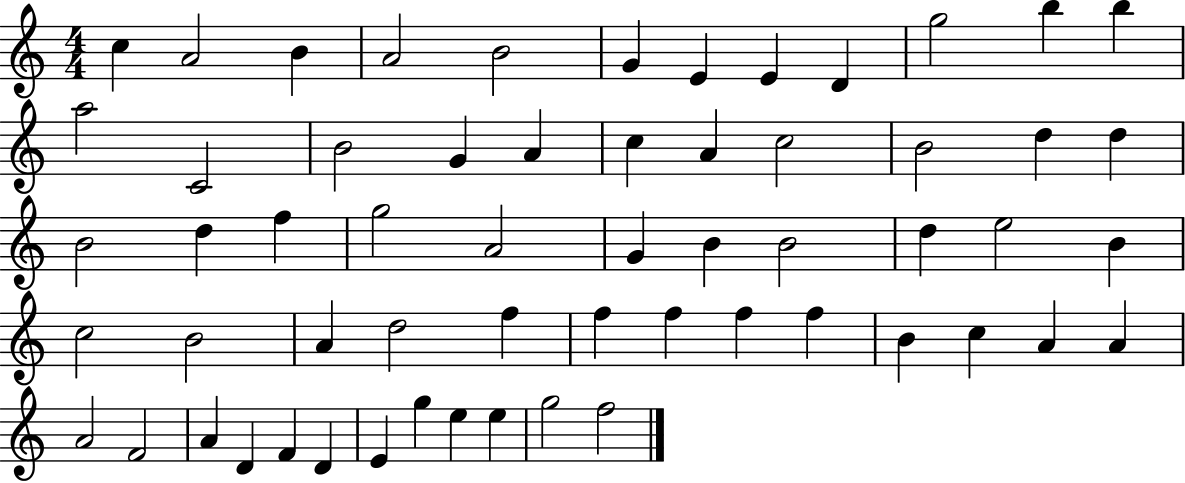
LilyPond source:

{
  \clef treble
  \numericTimeSignature
  \time 4/4
  \key c \major
  c''4 a'2 b'4 | a'2 b'2 | g'4 e'4 e'4 d'4 | g''2 b''4 b''4 | \break a''2 c'2 | b'2 g'4 a'4 | c''4 a'4 c''2 | b'2 d''4 d''4 | \break b'2 d''4 f''4 | g''2 a'2 | g'4 b'4 b'2 | d''4 e''2 b'4 | \break c''2 b'2 | a'4 d''2 f''4 | f''4 f''4 f''4 f''4 | b'4 c''4 a'4 a'4 | \break a'2 f'2 | a'4 d'4 f'4 d'4 | e'4 g''4 e''4 e''4 | g''2 f''2 | \break \bar "|."
}